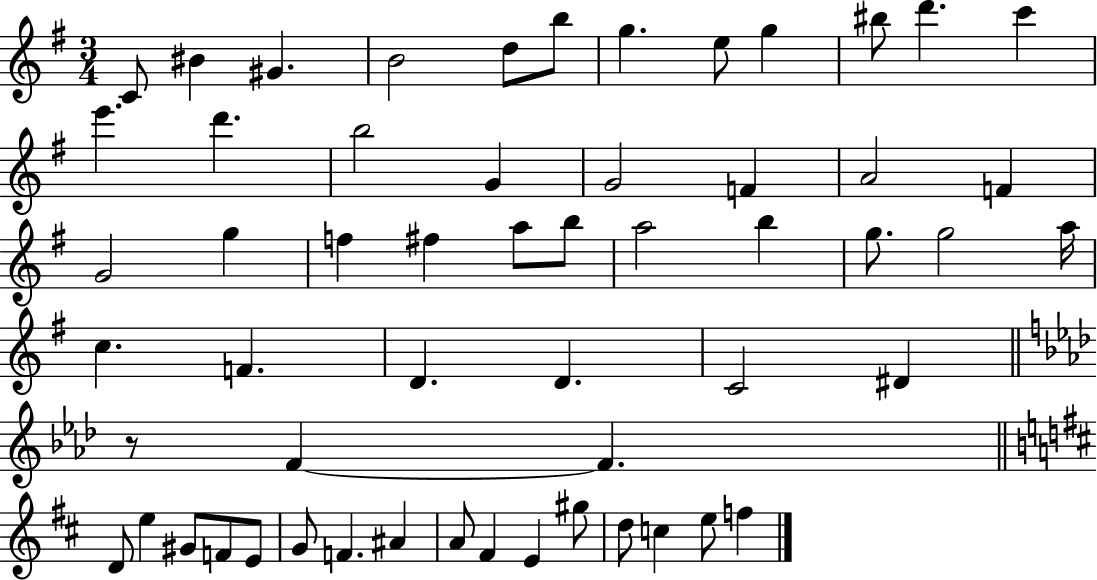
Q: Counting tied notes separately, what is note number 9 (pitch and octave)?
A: G5